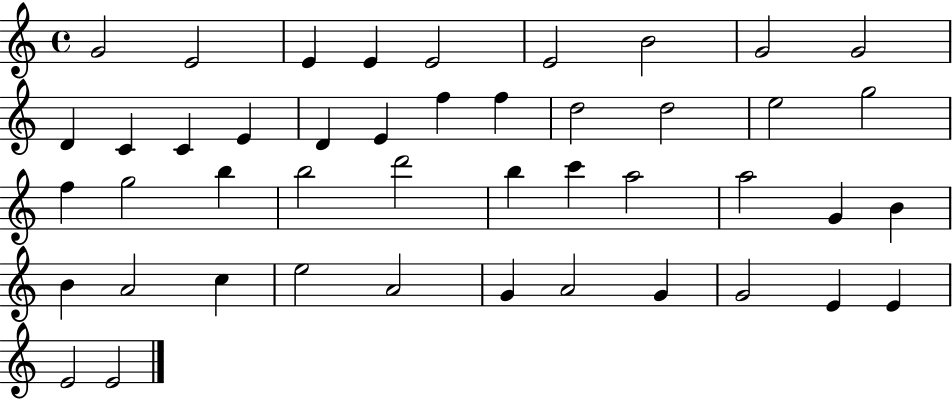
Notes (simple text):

G4/h E4/h E4/q E4/q E4/h E4/h B4/h G4/h G4/h D4/q C4/q C4/q E4/q D4/q E4/q F5/q F5/q D5/h D5/h E5/h G5/h F5/q G5/h B5/q B5/h D6/h B5/q C6/q A5/h A5/h G4/q B4/q B4/q A4/h C5/q E5/h A4/h G4/q A4/h G4/q G4/h E4/q E4/q E4/h E4/h